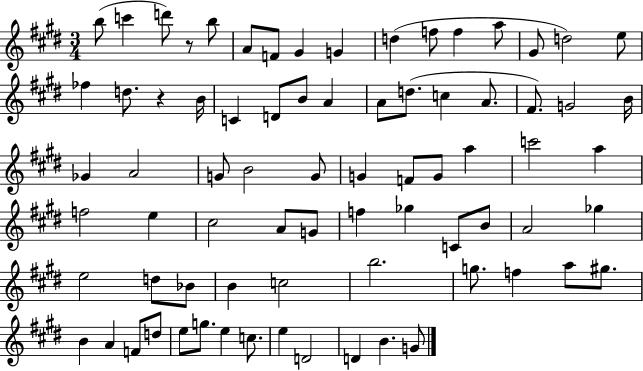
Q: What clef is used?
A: treble